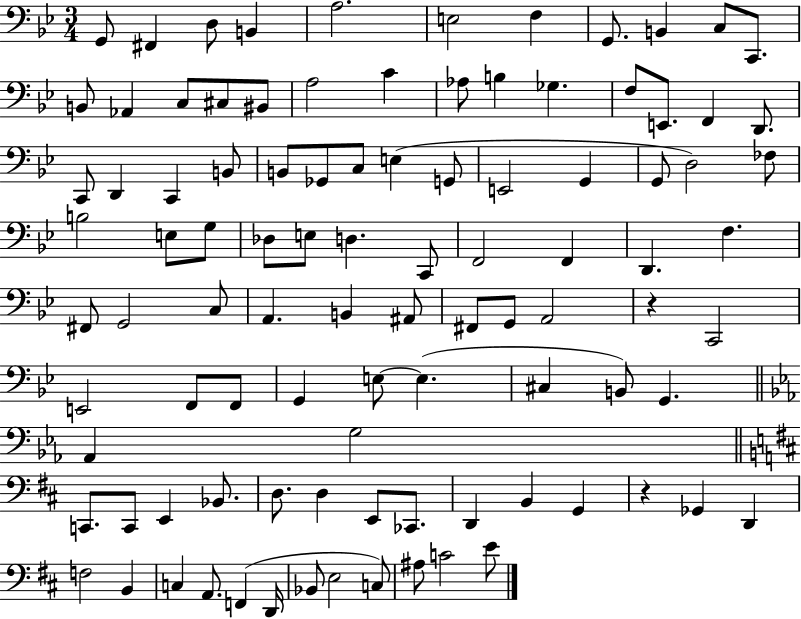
G2/e F#2/q D3/e B2/q A3/h. E3/h F3/q G2/e. B2/q C3/e C2/e. B2/e Ab2/q C3/e C#3/e B#2/e A3/h C4/q Ab3/e B3/q Gb3/q. F3/e E2/e. F2/q D2/e. C2/e D2/q C2/q B2/e B2/e Gb2/e C3/e E3/q G2/e E2/h G2/q G2/e D3/h Fb3/e B3/h E3/e G3/e Db3/e E3/e D3/q. C2/e F2/h F2/q D2/q. F3/q. F#2/e G2/h C3/e A2/q. B2/q A#2/e F#2/e G2/e A2/h R/q C2/h E2/h F2/e F2/e G2/q E3/e E3/q. C#3/q B2/e G2/q. Ab2/q G3/h C2/e. C2/e E2/q Bb2/e. D3/e. D3/q E2/e Cb2/e. D2/q B2/q G2/q R/q Gb2/q D2/q F3/h B2/q C3/q A2/e. F2/q D2/s Bb2/e E3/h C3/e A#3/e C4/h E4/e